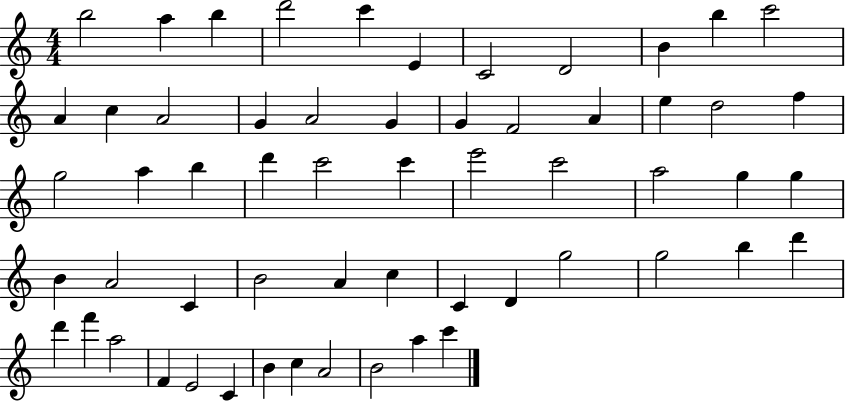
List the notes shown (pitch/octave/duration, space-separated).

B5/h A5/q B5/q D6/h C6/q E4/q C4/h D4/h B4/q B5/q C6/h A4/q C5/q A4/h G4/q A4/h G4/q G4/q F4/h A4/q E5/q D5/h F5/q G5/h A5/q B5/q D6/q C6/h C6/q E6/h C6/h A5/h G5/q G5/q B4/q A4/h C4/q B4/h A4/q C5/q C4/q D4/q G5/h G5/h B5/q D6/q D6/q F6/q A5/h F4/q E4/h C4/q B4/q C5/q A4/h B4/h A5/q C6/q